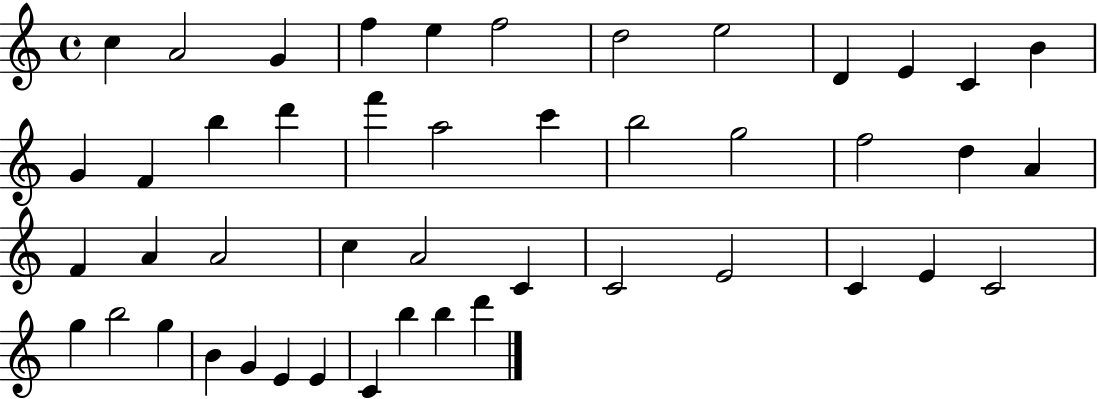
{
  \clef treble
  \time 4/4
  \defaultTimeSignature
  \key c \major
  c''4 a'2 g'4 | f''4 e''4 f''2 | d''2 e''2 | d'4 e'4 c'4 b'4 | \break g'4 f'4 b''4 d'''4 | f'''4 a''2 c'''4 | b''2 g''2 | f''2 d''4 a'4 | \break f'4 a'4 a'2 | c''4 a'2 c'4 | c'2 e'2 | c'4 e'4 c'2 | \break g''4 b''2 g''4 | b'4 g'4 e'4 e'4 | c'4 b''4 b''4 d'''4 | \bar "|."
}